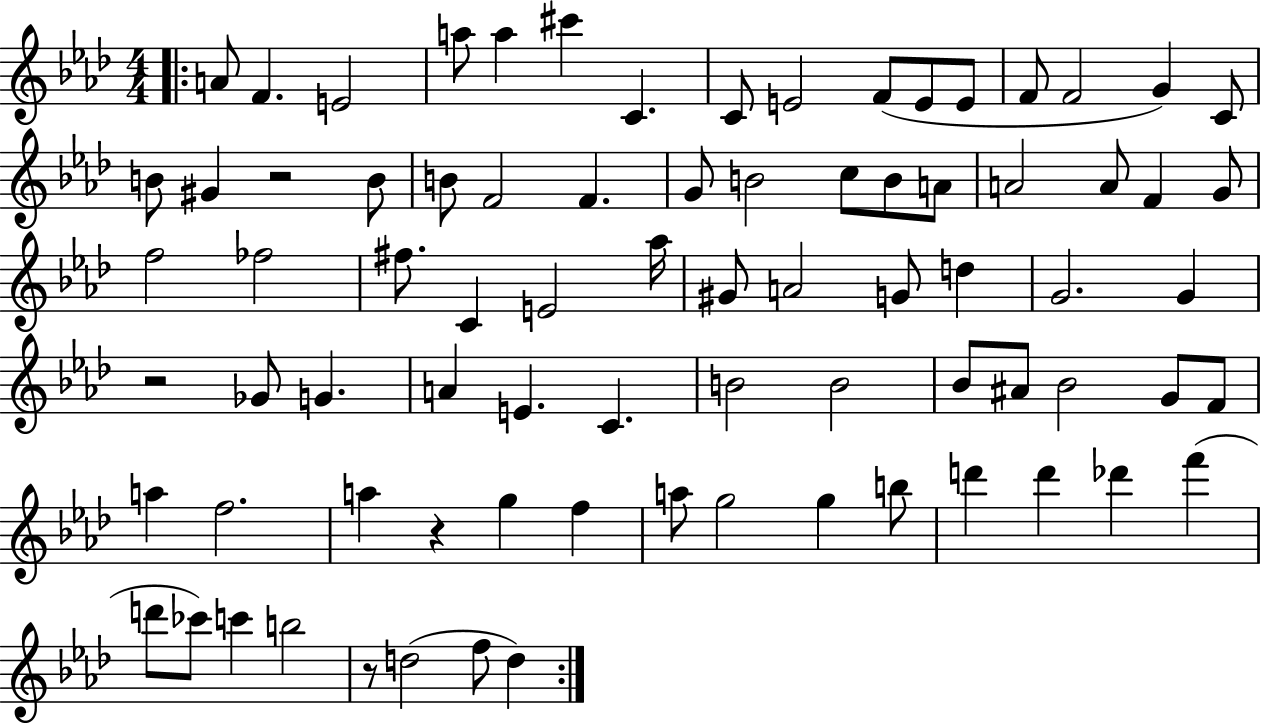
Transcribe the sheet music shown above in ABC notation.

X:1
T:
M:4/4
L:1/8
K:Ab
|: =A F3 =E4 | =a =a2 ^c'2 =C3 | C =E4 (F =E =E | F F4 G2) C |
=B ^G2 z4 =B | =B F4 F3 | G =B4 c =B =A | =A4 =A F2 G |
f4 _f4 | ^f3/2 C2 =E4 a/2 | ^G =A4 =G =d2 | G6 G2 |
z4 _G =G3 | =A2 =E3 C3 | =B4 =B4 | B ^A B4 G F |
=a2 f6 | =a2 z2 g2 f2 | =a g4 g2 =b | =d'2 =d'2 _d'2 (f'2 |
=d' _c') =c'2 =b4 | z (=d4 f =d2) :|